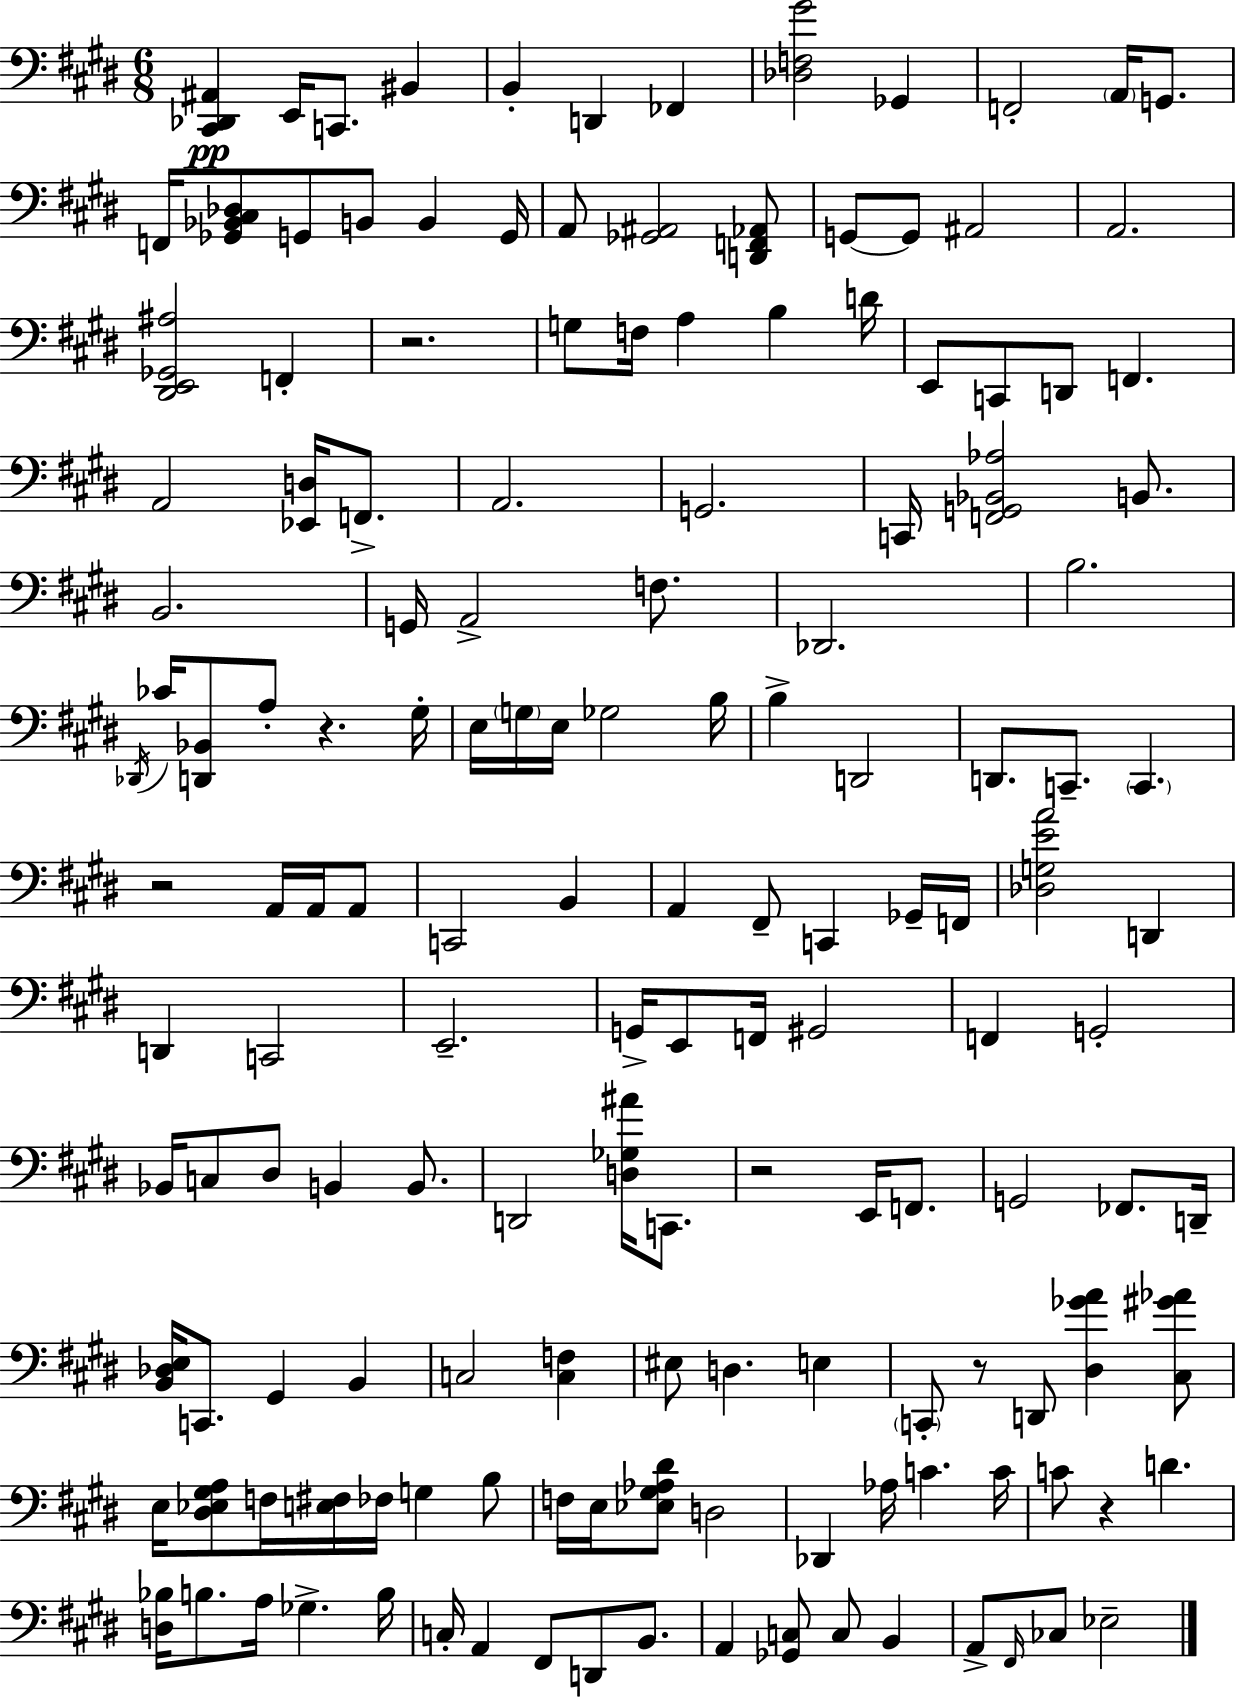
X:1
T:
M:6/8
L:1/8
K:E clef=bass
!pp![C,,_D,,^A,,]2 E,,/2 =C,,3/2 ^B,,2 | .B,,2 =D,,2 _F,,2 | [_D,=F,G]4 _G,,2 | .=F,,4 A,,/2 =G,,3/2 |
=F,,/2 [_G,,_B,,C,_D,] =G,, =B,, =B,,2 =G,,/2 | A,, [_G,,^A,,]4 [=D,,=F,,_A,,] | =G,,- =G,, ^A,,4 | A,,6 |
[D,,E,,_G,,^A,]4 .=F,,2 | z6 | =G, =F,/2 A,2 B,2 =D/2 | E,, =C,, =D,, =F,,3 |
A,,4 [_E,,=D,]/2 !accent!=F,,3/2 | A,,6 | =G,,6 | =C,,/2 [=F,,=G,,_B,,_A,]4 =B,,3/2 |
B,,6 | =G,,/2 !accent!A,,4 =F,3/2 | _D,,6 | B,6 |
{/_D,,/2} _C/2 [=D,,_B,,] .A, z3 .G,/2 | E,/2 =G,/2 E,/2 _G,4 B,/2 | !accent!B,2 =D,,4 | =D,,3/2 !tenuto!=C,,3/2 =C,,3 |
z4 A,,/2 A,,/2 A,, | =C,,4 B,,2 | A,,2 !tenuto!F,, =C,,2 !tenuto!_G,,/2 =F,,/2 | [_D,=G,EA]4 =D,,2 |
=D,,2 =C,,4 | !tenuto!E,,6 | !accent!=G,,/2 E,, =F,,/2 ^G,,4 | =F,,2 .=G,,4 |
_B,,/2 =C, D, =B,,2 =B,,3/2 | =D,,4 [=D,_G,^A]/2 =C,,3/2 | z4 E,,/2 =F,,3/2 | =G,,4 _F,,3/2 !tenuto!=D,,/2 |
[B,,_D,E,]/2 =C,,3/2 G,,2 B,,2 | =C,4 [=C,=F,]2 | ^E, =D,3 =E,2 | .=C,, z =D,, [^D,_GA]2 [^C,^G_A] |
E,/2 [D,_E,G,A,] =F,/2 [=E,^F,]/2 _F,/2 =G,2 B, | =F,/2 E,/2 [_E,G,_A,D] =D,4 | _D,,2 _A,/2 =C3 =C/2 | =C z2 =D3 |
[=D,_B,]/2 =B,3/2 A,/2 !accent!_G,3 =B,/2 | .=C,/2 A,,2 F,, =D,, B,,3/2 | A,,2 [_G,,=C,] =C, B,,2 | !accent!A,, {F,,/2} _C, !tenuto!_E,4 |]